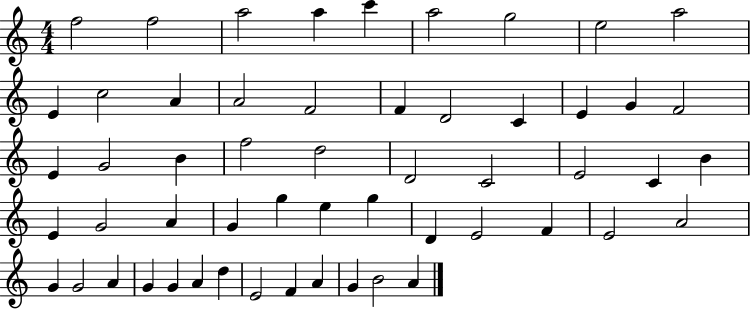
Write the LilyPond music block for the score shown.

{
  \clef treble
  \numericTimeSignature
  \time 4/4
  \key c \major
  f''2 f''2 | a''2 a''4 c'''4 | a''2 g''2 | e''2 a''2 | \break e'4 c''2 a'4 | a'2 f'2 | f'4 d'2 c'4 | e'4 g'4 f'2 | \break e'4 g'2 b'4 | f''2 d''2 | d'2 c'2 | e'2 c'4 b'4 | \break e'4 g'2 a'4 | g'4 g''4 e''4 g''4 | d'4 e'2 f'4 | e'2 a'2 | \break g'4 g'2 a'4 | g'4 g'4 a'4 d''4 | e'2 f'4 a'4 | g'4 b'2 a'4 | \break \bar "|."
}